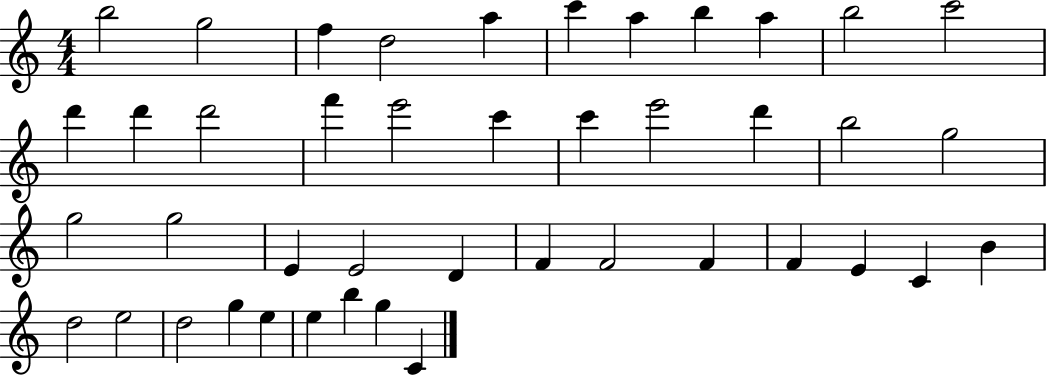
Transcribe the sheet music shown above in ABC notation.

X:1
T:
M:4/4
L:1/8
K:C
b4 g4 | f2 d4 a2 | c'2 a2 b2 a2 | b4 c'4 |
d'2 d'2 d'4 | f'2 e'4 c'2 | c'2 e'4 d'2 | b4 g4 |
g4 g4 | E2 E4 D2 | F2 F4 F2 | F2 E2 C2 B2 |
d4 e4 | d4 g2 e2 | e2 b2 g2 C2 |]